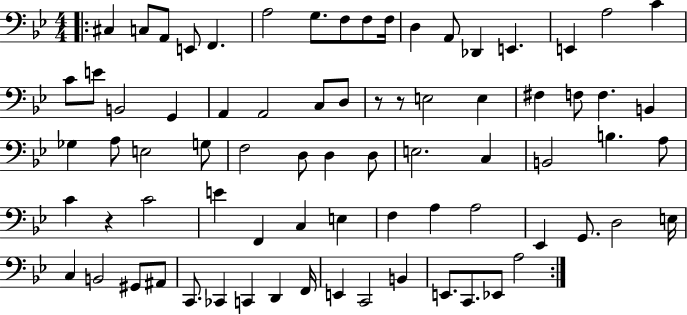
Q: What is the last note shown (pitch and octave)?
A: A3